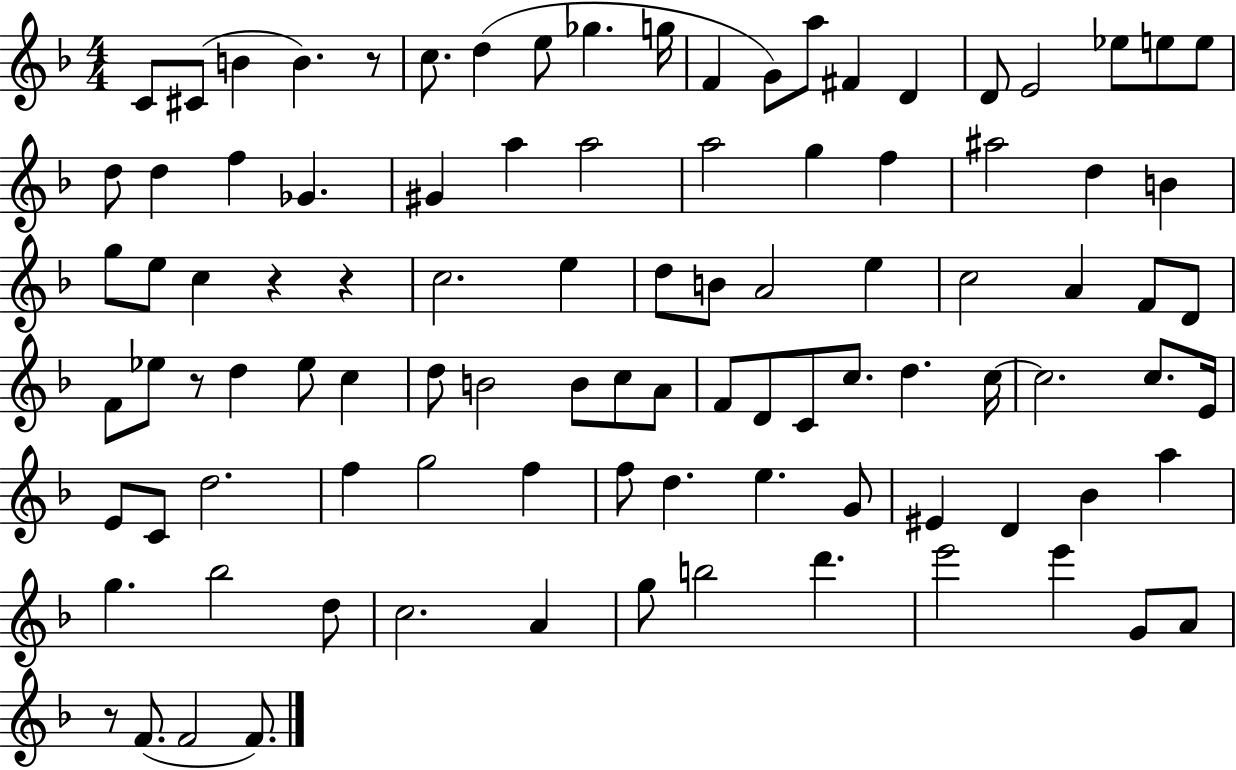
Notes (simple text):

C4/e C#4/e B4/q B4/q. R/e C5/e. D5/q E5/e Gb5/q. G5/s F4/q G4/e A5/e F#4/q D4/q D4/e E4/h Eb5/e E5/e E5/e D5/e D5/q F5/q Gb4/q. G#4/q A5/q A5/h A5/h G5/q F5/q A#5/h D5/q B4/q G5/e E5/e C5/q R/q R/q C5/h. E5/q D5/e B4/e A4/h E5/q C5/h A4/q F4/e D4/e F4/e Eb5/e R/e D5/q Eb5/e C5/q D5/e B4/h B4/e C5/e A4/e F4/e D4/e C4/e C5/e. D5/q. C5/s C5/h. C5/e. E4/s E4/e C4/e D5/h. F5/q G5/h F5/q F5/e D5/q. E5/q. G4/e E#4/q D4/q Bb4/q A5/q G5/q. Bb5/h D5/e C5/h. A4/q G5/e B5/h D6/q. E6/h E6/q G4/e A4/e R/e F4/e. F4/h F4/e.